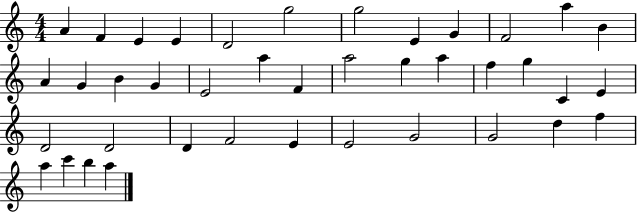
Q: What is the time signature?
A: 4/4